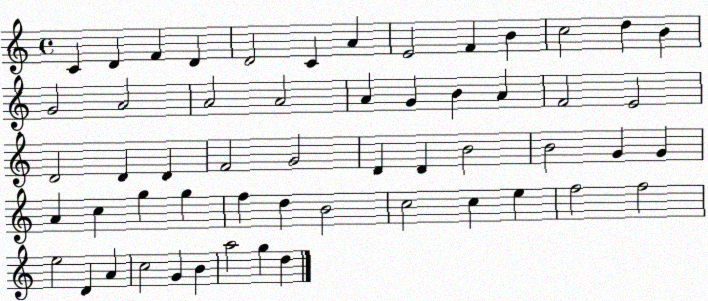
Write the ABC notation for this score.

X:1
T:
M:C
L:1/8
K:C
C2 D2 F2 D2 | D4 C2 A2 | E4 F2 B2 | c4 d2 B2 |
G4 A4 | A4 A4 | A2 G2 B2 A2 | F4 E4 |
D4 D2 D2 | F4 G4 | D2 D2 B4 | B4 G2 G2 |
A2 c2 g2 g2 | f2 d2 B4 | c4 c2 e2 | f4 f4 |
e4 D2 A2 | c4 G2 B2 | a4 g2 d2 |]